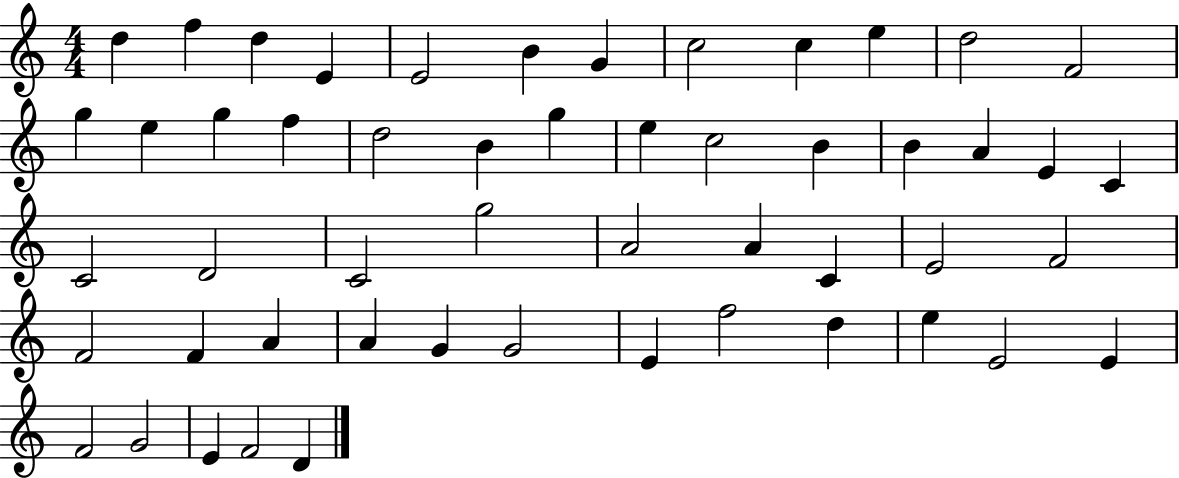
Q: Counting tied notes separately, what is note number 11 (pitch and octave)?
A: D5